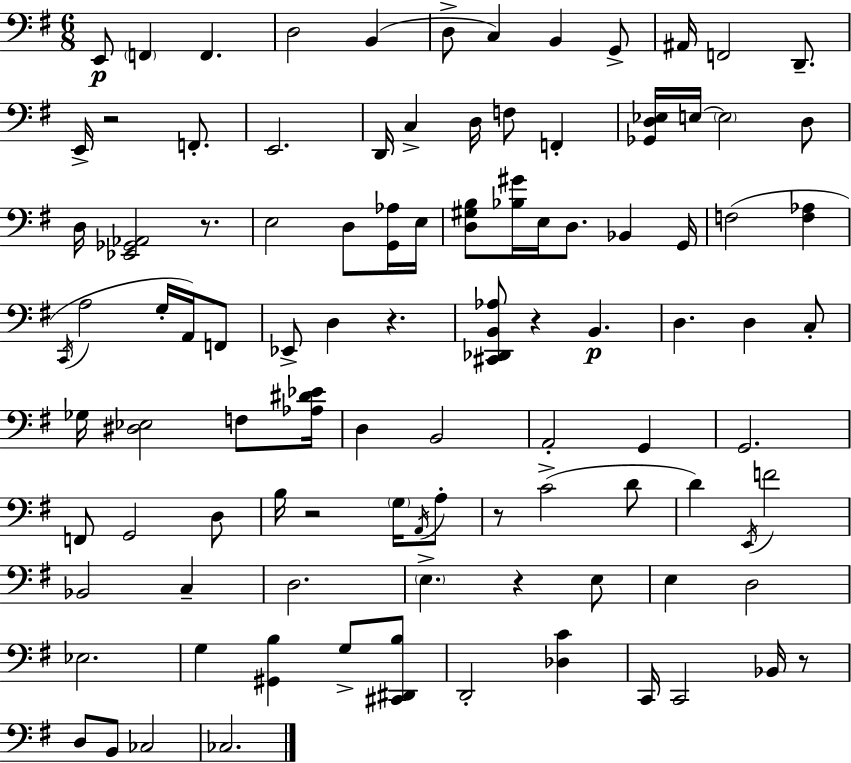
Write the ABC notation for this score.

X:1
T:
M:6/8
L:1/8
K:Em clef=bass
!p!E,, =F,,2 =F,,3 | D,4 (B,,2 | !accent!D, C,2) B,,2 !accent!G,, | ^A,,/2 =F,,4 !tenuto!D,,3/2 |
!accent!E,,/2 z4 .=F,,3/2 | E,,6 | D,,/2 !accent!C,2 D,/2 =F, .=F,,2 | [_G,,D,_E,]/2 =E,/2- =E,4 D, |
D,/2 [_E,,_G,,_A,,]4 z3/2 | E,4 D, [G,,_A,]/2 E,/2 | [D,^G,B,] [_B,^G]/2 E,/2 D,3/2 _B,,2 =G,,/2 | (=F,4 [=F,_A,]2 |
{/C,,/2} A,4 .G,/2 A,,/2) =F,, | !accent!_E,, D,2 z3 | [^C,,_D,,B,,_A,] z2 !p!B,,3 | D,3 D,2 .C, |
_G,/2 [^D,_E,]4 =F, [_A,^D_E]/2 | D,2 B,,4 | .A,,4 G,,2 | G,,6 |
=F,, G,,4 D, | B,/2 z4 G,/2 {/A,,/2} .A, | z (!accent!C4 D | D2) {/E,,/2} =F4 |
_B,,4 !tenuto!C,2 | D,6 | !accent!E,3 z2 E, | E,2 D,4 |
_E,6 | G,2 [^G,,B,]2 !accent!=G, [^C,,^D,,B,] | .D,,4 [_D,C]2 | C,,/2 C,,4 _B,,/2 z |
D, B,, _C,4 | _C,6 |]